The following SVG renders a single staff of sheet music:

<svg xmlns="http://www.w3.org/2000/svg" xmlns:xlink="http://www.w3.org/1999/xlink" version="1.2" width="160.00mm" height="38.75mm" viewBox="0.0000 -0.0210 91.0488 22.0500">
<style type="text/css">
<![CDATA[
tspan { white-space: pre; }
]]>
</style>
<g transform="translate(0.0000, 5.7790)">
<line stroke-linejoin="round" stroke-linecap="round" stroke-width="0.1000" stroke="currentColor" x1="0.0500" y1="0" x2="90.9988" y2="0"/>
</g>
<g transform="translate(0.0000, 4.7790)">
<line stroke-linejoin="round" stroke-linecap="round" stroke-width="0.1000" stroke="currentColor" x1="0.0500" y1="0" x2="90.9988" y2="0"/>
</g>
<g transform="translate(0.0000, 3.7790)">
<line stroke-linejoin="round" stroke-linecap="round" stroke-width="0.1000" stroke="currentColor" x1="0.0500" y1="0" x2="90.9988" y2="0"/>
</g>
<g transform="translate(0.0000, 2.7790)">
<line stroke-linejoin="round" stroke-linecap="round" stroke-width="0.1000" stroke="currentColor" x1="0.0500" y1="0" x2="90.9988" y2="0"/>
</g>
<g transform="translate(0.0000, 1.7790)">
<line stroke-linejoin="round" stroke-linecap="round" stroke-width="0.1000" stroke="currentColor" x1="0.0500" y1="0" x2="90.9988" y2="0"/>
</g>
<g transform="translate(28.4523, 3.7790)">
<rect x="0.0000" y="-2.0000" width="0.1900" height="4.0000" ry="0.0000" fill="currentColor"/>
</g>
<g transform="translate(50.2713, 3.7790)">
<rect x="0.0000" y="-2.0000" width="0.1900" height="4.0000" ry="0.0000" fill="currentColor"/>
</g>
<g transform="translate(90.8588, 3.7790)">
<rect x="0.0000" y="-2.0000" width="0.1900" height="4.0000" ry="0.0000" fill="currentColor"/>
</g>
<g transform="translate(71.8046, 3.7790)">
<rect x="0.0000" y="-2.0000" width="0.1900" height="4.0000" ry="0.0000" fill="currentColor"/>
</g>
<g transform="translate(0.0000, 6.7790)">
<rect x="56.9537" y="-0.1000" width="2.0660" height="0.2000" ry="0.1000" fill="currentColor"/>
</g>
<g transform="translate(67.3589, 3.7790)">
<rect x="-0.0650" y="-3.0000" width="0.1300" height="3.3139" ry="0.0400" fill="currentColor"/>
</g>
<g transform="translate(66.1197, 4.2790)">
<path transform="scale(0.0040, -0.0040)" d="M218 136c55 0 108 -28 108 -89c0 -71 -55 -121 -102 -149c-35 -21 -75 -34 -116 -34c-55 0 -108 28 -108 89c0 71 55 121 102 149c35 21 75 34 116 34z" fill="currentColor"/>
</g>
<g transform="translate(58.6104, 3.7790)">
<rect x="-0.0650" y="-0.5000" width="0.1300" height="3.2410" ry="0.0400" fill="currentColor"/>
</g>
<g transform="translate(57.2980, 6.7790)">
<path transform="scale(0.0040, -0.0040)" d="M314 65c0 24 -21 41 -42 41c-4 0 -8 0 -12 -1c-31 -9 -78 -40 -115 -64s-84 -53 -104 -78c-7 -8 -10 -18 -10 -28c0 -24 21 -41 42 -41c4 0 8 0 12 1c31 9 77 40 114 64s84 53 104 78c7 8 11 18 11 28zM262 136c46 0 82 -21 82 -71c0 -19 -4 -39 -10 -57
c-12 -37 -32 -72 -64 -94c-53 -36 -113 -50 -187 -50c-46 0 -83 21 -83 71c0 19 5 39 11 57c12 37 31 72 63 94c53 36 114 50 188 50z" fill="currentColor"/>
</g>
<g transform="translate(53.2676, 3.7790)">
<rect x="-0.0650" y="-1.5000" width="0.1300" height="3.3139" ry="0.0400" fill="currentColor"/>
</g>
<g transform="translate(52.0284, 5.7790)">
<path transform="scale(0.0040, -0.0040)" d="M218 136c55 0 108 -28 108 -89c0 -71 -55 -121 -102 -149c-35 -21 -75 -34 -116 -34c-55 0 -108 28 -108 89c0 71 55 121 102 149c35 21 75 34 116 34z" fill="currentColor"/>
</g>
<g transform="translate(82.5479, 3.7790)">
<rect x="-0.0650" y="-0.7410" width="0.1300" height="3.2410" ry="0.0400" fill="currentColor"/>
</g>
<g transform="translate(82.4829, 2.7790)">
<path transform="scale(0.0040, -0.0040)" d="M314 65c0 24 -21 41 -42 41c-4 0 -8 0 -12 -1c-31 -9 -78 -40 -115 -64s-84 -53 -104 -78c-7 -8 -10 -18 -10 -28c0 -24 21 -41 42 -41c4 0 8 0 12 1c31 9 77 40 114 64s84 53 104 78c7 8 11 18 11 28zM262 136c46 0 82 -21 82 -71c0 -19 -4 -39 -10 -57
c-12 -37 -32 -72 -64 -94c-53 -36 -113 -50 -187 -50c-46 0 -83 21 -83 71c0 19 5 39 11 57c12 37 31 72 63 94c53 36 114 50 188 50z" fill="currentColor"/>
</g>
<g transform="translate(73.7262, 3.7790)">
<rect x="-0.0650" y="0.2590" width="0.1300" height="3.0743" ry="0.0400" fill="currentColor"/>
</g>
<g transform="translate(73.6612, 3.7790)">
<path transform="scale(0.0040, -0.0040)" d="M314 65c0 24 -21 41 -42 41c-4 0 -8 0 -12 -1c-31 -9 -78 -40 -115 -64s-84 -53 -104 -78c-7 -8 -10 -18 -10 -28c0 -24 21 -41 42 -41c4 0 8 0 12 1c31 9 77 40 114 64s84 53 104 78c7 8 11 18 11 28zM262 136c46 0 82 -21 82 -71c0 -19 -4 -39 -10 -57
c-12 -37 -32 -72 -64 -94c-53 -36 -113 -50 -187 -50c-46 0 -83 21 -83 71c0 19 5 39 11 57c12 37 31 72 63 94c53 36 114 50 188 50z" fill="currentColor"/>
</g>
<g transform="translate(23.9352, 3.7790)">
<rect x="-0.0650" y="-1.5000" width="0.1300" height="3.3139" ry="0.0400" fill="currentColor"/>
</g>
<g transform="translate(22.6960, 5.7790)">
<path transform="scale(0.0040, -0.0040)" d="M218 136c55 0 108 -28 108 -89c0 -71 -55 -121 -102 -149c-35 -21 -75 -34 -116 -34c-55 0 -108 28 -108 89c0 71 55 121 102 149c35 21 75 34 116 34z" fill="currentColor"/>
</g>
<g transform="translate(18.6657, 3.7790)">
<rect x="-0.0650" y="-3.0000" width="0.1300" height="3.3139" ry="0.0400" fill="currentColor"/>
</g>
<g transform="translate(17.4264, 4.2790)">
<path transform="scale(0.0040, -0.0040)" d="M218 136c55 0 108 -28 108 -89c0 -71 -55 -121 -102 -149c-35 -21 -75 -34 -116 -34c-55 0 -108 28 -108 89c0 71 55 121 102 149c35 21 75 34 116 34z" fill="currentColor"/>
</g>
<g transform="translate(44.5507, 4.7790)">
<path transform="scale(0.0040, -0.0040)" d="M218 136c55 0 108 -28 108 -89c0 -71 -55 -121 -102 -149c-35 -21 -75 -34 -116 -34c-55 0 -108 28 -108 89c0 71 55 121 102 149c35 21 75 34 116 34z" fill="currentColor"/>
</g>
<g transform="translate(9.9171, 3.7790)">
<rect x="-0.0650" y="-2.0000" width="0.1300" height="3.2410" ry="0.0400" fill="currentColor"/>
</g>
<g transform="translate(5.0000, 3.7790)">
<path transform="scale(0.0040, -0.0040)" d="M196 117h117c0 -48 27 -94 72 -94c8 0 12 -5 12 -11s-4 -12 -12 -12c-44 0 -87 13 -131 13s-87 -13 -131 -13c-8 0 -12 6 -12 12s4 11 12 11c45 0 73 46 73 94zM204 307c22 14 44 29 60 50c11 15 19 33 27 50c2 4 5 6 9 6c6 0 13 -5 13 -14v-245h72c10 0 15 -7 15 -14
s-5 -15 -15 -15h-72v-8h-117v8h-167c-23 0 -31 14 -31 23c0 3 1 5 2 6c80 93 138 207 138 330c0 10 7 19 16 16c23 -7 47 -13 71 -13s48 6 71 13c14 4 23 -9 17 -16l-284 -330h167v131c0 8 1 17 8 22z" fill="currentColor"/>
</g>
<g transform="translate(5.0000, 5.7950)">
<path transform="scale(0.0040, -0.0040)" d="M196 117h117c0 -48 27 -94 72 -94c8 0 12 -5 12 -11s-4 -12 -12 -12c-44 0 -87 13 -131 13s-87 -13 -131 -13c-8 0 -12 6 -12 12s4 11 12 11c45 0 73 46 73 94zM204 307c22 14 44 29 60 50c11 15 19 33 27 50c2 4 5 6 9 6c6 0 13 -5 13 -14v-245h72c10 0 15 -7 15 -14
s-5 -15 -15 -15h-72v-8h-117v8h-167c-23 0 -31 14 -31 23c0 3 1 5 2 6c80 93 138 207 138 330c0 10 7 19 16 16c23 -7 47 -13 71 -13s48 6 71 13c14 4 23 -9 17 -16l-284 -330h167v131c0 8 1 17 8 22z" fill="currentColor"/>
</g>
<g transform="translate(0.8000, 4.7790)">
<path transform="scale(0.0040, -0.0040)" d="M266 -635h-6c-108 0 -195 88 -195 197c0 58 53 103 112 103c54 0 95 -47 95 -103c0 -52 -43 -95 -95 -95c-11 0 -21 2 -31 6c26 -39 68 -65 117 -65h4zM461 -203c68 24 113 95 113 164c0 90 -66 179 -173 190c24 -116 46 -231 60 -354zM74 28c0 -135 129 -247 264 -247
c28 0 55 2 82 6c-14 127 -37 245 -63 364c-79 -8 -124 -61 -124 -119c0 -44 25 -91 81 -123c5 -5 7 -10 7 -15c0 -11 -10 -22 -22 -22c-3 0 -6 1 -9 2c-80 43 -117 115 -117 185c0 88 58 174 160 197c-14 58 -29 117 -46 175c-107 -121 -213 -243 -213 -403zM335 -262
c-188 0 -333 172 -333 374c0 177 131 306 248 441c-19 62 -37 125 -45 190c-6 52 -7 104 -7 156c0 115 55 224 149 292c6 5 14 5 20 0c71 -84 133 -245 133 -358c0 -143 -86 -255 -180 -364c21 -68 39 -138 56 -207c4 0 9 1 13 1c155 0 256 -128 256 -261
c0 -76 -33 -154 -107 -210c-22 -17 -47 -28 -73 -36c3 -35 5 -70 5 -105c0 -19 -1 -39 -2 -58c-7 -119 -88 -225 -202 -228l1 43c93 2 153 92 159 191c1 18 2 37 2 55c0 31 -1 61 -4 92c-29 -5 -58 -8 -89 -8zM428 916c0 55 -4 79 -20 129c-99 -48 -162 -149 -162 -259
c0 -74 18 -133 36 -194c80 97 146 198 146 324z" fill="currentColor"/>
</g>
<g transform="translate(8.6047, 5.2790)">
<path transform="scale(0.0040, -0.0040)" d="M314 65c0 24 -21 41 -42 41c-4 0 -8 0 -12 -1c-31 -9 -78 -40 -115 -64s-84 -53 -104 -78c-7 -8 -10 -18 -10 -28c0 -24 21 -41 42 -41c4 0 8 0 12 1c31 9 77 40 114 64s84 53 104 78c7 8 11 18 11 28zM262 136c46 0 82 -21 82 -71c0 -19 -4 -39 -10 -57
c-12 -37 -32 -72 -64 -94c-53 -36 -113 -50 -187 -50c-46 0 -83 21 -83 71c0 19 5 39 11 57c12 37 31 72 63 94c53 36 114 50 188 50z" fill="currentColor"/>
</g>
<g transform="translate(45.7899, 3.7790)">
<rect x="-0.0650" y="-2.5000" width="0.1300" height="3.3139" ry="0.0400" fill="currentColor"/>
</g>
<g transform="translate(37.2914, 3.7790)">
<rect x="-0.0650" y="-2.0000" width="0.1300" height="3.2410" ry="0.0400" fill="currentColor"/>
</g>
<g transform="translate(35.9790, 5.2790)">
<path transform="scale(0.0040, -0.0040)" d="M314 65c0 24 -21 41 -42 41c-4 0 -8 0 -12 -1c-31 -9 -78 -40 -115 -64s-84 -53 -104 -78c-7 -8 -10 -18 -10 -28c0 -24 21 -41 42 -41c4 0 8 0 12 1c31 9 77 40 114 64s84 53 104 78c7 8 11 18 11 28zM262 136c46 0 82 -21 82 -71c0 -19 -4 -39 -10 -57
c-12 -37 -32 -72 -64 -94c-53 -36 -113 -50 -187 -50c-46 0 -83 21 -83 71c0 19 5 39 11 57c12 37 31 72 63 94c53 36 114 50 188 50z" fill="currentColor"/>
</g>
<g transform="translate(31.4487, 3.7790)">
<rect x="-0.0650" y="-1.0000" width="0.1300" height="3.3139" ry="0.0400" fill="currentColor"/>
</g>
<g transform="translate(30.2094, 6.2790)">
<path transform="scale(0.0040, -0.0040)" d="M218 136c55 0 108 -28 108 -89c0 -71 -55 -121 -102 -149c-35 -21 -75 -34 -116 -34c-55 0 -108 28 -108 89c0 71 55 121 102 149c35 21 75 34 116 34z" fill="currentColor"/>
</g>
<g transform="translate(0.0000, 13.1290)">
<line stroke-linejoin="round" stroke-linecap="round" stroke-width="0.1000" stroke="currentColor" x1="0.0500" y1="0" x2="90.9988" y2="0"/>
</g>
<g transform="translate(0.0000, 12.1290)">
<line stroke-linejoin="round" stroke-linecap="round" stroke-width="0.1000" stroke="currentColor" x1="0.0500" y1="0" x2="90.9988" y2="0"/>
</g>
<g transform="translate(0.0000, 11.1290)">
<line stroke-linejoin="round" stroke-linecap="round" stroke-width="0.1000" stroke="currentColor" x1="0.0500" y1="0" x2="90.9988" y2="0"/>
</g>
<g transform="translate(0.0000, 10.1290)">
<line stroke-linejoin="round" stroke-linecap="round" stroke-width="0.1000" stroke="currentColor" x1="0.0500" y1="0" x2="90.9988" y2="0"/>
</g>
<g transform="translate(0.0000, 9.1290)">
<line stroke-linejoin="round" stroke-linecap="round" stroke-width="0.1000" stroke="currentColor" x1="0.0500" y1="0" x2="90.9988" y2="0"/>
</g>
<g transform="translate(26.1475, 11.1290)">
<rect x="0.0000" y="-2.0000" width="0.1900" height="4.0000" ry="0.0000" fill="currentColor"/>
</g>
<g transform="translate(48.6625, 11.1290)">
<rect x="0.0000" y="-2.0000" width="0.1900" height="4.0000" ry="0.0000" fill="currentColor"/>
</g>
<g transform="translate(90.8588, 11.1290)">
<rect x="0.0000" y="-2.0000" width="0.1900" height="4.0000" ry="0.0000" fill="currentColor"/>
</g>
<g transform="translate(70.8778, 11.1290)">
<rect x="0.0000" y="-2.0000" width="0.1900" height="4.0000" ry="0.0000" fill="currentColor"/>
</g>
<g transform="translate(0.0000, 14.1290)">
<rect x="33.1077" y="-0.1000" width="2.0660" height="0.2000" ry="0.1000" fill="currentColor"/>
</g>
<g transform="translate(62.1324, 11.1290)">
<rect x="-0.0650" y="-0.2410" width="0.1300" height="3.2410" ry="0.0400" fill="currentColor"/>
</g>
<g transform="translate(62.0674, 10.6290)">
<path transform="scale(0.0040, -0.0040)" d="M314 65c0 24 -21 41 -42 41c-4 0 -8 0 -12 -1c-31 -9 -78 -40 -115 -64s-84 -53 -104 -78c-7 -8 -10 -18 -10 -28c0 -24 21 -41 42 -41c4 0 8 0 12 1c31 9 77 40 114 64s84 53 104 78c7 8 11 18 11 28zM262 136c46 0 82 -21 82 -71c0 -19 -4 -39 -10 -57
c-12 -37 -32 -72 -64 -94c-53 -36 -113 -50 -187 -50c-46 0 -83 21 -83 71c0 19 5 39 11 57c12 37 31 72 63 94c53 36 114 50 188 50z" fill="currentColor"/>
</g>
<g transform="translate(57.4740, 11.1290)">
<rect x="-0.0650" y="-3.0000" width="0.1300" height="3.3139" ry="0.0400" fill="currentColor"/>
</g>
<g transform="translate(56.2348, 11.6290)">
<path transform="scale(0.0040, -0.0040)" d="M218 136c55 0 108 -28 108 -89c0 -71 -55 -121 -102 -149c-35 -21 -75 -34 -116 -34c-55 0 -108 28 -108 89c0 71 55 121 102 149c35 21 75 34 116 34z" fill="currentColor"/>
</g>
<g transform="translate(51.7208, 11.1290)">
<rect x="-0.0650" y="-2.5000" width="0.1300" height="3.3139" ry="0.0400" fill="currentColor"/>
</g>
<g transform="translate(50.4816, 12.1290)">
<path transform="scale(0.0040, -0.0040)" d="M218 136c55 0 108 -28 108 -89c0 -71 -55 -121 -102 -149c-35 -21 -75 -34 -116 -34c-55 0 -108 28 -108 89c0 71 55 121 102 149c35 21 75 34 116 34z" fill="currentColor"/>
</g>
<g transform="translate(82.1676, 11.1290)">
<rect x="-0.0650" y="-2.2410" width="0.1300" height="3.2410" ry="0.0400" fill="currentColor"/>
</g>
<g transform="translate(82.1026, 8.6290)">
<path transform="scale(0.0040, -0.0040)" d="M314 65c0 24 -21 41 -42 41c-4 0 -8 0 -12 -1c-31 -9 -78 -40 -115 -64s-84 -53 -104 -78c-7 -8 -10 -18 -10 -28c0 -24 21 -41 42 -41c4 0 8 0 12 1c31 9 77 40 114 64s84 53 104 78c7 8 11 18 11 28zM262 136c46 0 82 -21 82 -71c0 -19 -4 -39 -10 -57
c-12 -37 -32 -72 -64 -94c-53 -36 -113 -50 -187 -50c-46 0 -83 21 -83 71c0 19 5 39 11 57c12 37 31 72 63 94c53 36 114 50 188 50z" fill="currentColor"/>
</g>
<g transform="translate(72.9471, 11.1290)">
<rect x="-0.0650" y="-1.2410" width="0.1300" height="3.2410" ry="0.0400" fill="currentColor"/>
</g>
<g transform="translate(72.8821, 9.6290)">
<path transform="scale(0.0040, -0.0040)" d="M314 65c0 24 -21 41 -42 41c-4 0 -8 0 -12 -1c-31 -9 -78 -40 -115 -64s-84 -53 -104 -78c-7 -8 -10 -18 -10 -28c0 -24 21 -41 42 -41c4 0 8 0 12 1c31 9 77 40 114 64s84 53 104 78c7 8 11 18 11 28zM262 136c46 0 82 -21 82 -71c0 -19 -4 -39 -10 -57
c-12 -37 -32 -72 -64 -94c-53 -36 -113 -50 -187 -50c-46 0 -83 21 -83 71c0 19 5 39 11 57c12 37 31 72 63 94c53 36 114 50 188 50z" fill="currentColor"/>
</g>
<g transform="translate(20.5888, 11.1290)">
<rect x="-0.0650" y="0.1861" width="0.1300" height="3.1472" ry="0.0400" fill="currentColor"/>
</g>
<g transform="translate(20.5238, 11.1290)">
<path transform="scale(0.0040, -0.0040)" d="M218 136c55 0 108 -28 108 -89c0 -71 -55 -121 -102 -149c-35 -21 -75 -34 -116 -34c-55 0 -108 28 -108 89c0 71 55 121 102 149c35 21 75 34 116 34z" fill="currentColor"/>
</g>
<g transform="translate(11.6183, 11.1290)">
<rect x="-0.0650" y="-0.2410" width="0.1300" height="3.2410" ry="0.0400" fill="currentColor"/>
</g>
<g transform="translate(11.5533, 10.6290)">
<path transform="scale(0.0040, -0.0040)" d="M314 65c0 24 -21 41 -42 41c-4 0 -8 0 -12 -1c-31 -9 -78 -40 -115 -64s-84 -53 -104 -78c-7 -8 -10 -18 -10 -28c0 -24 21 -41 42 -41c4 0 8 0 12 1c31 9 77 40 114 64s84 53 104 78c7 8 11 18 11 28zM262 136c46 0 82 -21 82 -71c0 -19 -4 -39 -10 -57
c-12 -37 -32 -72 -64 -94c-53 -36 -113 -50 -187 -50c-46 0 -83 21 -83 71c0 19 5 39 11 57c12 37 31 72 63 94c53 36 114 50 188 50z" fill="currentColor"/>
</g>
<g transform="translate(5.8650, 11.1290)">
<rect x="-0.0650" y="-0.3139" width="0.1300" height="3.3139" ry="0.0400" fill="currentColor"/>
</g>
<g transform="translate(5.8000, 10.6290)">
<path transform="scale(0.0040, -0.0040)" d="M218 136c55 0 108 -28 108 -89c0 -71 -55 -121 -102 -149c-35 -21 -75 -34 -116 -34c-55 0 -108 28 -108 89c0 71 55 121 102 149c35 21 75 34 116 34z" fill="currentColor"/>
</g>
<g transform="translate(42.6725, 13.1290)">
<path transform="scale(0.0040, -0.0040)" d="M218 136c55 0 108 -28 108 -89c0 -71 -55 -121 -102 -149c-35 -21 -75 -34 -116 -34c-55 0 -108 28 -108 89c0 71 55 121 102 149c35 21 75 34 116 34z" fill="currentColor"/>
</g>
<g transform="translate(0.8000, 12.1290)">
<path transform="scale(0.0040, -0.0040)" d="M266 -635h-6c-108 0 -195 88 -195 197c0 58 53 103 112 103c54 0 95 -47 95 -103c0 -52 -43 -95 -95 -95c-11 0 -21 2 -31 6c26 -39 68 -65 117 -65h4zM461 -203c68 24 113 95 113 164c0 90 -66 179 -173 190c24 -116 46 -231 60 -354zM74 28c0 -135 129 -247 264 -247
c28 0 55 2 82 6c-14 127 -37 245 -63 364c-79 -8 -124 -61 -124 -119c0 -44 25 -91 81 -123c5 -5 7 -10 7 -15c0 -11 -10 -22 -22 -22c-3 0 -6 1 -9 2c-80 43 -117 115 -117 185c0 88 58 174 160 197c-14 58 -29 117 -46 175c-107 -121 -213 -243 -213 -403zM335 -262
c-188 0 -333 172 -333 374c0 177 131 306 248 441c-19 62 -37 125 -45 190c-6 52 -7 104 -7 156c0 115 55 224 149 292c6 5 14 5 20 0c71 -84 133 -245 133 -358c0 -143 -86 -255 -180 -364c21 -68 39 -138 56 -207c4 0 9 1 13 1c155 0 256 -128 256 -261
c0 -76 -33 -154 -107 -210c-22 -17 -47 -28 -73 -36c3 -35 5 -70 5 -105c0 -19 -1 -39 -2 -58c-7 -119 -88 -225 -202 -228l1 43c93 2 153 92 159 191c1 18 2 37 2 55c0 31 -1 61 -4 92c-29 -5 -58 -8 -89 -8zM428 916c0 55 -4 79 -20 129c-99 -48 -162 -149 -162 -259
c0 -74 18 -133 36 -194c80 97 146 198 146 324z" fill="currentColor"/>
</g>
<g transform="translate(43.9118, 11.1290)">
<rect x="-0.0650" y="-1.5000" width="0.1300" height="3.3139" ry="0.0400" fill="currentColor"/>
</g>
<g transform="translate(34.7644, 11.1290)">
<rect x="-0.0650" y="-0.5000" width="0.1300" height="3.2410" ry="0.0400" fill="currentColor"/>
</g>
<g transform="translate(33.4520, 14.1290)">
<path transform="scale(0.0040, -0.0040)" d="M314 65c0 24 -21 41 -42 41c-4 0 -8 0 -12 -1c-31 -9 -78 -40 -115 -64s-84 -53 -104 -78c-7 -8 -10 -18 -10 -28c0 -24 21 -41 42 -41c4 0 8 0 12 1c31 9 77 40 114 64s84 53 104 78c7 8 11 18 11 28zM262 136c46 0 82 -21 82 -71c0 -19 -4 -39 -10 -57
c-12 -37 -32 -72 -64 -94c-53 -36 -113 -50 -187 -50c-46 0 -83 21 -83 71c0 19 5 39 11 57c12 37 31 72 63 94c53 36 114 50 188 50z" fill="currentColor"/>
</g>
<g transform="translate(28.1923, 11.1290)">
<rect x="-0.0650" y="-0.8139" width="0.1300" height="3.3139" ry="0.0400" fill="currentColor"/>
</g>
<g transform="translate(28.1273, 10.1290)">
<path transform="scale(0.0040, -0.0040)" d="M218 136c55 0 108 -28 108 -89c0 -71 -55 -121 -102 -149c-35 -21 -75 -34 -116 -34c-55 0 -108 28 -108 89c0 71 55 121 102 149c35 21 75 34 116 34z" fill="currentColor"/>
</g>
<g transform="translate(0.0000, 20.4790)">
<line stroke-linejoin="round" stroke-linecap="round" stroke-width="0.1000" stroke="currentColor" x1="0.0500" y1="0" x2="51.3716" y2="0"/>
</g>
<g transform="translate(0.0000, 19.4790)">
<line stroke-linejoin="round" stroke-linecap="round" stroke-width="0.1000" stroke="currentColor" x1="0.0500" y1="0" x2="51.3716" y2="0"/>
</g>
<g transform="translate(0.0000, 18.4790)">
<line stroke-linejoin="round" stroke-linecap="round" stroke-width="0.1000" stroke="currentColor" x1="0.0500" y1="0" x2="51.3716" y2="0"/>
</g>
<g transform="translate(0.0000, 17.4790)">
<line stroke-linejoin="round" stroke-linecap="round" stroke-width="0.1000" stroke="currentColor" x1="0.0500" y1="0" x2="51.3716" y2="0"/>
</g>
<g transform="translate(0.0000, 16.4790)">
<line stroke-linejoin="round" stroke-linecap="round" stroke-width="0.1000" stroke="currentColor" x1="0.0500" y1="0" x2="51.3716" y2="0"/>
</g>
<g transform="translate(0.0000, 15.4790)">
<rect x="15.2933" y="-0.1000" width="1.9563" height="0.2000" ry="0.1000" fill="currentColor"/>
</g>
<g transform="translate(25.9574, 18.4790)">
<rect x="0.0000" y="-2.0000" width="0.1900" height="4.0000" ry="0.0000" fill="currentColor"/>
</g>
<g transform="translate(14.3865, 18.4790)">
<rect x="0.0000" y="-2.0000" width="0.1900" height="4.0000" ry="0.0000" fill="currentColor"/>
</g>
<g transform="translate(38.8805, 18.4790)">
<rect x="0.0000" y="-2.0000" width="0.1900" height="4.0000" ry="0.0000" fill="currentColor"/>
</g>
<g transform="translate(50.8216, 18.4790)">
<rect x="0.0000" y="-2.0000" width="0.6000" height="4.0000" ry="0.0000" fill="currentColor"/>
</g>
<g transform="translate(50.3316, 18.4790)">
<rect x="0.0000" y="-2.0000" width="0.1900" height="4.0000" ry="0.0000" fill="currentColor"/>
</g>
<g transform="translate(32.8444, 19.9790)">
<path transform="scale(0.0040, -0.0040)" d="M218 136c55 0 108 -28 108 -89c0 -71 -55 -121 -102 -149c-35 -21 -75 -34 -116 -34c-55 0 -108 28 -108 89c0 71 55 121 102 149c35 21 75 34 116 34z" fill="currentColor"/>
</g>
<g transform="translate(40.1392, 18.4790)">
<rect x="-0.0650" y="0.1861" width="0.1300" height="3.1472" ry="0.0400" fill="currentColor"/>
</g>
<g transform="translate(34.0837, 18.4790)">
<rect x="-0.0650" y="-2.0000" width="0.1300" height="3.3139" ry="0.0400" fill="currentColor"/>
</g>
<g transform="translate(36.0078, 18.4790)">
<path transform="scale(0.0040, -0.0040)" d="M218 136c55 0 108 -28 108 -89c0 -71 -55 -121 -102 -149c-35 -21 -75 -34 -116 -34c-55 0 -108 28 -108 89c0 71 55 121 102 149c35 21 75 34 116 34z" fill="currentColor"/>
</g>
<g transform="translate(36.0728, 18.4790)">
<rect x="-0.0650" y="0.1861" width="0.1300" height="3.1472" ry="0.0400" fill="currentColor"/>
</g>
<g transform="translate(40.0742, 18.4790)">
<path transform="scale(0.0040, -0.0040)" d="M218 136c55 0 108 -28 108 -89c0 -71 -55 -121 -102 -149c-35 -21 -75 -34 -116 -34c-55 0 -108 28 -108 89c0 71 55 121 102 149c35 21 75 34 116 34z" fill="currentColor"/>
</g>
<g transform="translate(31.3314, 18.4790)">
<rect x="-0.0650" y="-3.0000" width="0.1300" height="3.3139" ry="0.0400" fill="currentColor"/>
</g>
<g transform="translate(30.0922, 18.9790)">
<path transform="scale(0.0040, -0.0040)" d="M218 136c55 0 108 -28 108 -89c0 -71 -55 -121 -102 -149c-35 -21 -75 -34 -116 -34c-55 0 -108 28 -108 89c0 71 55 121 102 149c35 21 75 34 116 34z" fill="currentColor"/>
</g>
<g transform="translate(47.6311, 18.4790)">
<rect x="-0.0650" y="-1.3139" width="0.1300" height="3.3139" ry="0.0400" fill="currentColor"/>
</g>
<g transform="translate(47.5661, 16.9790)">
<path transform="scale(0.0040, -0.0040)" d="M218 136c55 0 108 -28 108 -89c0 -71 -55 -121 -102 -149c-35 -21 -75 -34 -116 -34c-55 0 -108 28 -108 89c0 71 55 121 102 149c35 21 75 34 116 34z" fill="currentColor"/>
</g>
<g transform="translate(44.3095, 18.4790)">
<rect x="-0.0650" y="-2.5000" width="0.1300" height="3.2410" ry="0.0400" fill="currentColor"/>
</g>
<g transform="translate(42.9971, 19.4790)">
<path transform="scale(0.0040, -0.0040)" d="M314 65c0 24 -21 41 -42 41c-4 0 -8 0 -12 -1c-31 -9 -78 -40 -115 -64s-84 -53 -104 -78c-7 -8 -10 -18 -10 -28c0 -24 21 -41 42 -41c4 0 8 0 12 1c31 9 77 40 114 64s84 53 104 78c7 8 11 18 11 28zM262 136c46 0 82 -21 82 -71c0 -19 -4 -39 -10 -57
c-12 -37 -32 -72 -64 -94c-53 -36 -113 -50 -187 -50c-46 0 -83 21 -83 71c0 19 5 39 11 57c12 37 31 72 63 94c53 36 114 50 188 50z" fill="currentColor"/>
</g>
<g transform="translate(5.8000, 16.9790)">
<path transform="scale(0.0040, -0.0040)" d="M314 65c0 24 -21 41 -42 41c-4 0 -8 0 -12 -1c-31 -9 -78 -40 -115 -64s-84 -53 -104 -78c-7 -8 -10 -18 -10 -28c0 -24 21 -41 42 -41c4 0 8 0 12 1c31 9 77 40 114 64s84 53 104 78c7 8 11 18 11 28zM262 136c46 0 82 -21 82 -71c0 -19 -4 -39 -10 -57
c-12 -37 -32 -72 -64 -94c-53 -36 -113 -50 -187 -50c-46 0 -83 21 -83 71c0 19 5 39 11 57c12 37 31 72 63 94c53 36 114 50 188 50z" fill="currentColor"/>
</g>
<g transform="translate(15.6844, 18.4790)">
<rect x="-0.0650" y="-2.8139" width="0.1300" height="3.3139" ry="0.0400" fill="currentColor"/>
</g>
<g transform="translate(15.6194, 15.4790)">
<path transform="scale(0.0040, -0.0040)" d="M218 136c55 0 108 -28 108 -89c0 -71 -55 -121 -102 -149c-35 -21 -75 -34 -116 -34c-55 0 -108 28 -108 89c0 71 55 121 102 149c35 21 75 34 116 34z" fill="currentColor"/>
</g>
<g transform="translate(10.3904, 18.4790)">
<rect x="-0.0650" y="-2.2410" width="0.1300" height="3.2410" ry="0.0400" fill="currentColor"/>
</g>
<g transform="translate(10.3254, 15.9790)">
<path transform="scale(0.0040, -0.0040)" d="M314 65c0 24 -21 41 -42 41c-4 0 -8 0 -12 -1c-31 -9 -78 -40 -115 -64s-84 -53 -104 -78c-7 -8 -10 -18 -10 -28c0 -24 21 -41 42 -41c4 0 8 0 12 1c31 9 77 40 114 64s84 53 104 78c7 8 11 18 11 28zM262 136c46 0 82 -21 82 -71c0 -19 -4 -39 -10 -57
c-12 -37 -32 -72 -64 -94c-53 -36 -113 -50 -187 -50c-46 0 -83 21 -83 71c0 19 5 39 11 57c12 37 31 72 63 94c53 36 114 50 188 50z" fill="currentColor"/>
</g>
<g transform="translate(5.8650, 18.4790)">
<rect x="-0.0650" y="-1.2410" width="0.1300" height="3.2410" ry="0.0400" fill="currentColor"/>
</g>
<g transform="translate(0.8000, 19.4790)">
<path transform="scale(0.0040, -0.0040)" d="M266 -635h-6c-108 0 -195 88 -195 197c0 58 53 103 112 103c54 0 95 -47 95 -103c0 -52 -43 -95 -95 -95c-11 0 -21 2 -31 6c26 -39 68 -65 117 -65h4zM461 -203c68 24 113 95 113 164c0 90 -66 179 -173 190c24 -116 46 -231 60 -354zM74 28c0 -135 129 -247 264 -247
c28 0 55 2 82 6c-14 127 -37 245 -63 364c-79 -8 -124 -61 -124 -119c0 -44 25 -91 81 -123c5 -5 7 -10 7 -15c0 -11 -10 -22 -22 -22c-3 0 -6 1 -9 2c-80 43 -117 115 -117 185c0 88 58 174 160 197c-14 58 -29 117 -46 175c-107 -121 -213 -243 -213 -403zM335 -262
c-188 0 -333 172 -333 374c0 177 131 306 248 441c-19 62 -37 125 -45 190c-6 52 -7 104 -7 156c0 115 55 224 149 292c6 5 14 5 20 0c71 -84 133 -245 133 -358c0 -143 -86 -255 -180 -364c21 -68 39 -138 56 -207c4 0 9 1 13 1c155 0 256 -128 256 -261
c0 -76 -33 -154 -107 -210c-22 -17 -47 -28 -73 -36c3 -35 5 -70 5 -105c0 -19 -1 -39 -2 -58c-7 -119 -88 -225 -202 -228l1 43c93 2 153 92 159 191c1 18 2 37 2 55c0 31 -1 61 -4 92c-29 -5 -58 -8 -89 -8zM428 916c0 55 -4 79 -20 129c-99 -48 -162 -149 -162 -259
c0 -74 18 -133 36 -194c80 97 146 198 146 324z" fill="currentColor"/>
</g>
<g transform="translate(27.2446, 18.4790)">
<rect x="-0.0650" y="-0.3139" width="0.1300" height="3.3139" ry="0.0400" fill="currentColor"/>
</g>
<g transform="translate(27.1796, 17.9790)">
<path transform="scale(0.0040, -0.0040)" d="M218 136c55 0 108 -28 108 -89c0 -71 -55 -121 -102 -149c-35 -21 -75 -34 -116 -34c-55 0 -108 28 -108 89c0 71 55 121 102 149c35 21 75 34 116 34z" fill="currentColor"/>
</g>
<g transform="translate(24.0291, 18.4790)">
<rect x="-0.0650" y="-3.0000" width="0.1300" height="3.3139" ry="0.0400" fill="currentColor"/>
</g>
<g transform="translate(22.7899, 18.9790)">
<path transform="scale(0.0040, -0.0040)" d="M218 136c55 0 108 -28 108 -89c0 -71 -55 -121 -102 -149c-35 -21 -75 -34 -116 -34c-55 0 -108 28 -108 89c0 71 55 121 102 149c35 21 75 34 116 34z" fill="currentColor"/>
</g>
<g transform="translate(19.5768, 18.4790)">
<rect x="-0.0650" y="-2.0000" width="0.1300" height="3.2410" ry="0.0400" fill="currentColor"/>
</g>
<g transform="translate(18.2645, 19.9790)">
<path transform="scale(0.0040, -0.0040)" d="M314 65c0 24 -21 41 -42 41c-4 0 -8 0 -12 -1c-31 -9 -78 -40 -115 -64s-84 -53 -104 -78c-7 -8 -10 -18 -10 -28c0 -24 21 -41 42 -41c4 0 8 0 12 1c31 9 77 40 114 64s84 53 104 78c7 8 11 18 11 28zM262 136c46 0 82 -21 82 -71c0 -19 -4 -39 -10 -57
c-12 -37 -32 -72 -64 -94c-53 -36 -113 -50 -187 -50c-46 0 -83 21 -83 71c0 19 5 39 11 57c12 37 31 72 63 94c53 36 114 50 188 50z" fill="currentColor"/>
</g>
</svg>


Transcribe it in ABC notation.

X:1
T:
M:4/4
L:1/8
K:C
F4 A2 E2 | D2 F4 G2 | E2 C4 A2 | B4 d4 |
c2 c4 B2 | d2 C4 E2 | G2 A2 c4 | e4 g4 |
e4 g4 | a2 F4 A2 | c2 A2 F2 B2 | B2 G4 e2 |]